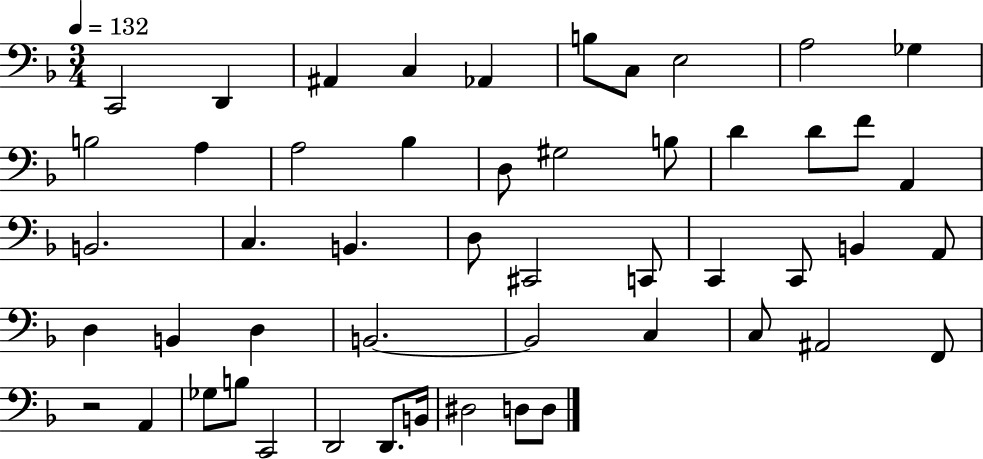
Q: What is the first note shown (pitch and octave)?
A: C2